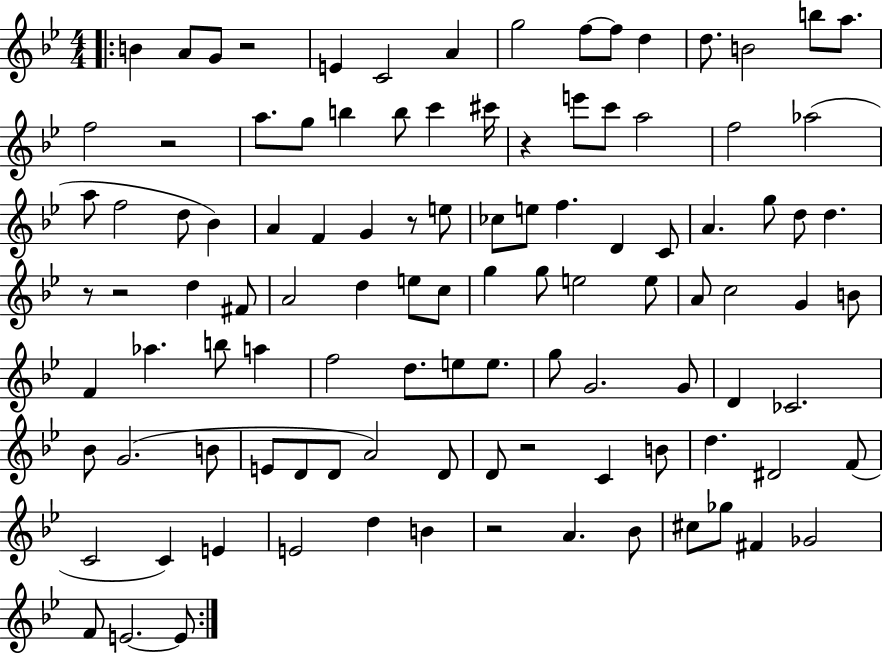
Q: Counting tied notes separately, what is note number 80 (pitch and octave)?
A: C4